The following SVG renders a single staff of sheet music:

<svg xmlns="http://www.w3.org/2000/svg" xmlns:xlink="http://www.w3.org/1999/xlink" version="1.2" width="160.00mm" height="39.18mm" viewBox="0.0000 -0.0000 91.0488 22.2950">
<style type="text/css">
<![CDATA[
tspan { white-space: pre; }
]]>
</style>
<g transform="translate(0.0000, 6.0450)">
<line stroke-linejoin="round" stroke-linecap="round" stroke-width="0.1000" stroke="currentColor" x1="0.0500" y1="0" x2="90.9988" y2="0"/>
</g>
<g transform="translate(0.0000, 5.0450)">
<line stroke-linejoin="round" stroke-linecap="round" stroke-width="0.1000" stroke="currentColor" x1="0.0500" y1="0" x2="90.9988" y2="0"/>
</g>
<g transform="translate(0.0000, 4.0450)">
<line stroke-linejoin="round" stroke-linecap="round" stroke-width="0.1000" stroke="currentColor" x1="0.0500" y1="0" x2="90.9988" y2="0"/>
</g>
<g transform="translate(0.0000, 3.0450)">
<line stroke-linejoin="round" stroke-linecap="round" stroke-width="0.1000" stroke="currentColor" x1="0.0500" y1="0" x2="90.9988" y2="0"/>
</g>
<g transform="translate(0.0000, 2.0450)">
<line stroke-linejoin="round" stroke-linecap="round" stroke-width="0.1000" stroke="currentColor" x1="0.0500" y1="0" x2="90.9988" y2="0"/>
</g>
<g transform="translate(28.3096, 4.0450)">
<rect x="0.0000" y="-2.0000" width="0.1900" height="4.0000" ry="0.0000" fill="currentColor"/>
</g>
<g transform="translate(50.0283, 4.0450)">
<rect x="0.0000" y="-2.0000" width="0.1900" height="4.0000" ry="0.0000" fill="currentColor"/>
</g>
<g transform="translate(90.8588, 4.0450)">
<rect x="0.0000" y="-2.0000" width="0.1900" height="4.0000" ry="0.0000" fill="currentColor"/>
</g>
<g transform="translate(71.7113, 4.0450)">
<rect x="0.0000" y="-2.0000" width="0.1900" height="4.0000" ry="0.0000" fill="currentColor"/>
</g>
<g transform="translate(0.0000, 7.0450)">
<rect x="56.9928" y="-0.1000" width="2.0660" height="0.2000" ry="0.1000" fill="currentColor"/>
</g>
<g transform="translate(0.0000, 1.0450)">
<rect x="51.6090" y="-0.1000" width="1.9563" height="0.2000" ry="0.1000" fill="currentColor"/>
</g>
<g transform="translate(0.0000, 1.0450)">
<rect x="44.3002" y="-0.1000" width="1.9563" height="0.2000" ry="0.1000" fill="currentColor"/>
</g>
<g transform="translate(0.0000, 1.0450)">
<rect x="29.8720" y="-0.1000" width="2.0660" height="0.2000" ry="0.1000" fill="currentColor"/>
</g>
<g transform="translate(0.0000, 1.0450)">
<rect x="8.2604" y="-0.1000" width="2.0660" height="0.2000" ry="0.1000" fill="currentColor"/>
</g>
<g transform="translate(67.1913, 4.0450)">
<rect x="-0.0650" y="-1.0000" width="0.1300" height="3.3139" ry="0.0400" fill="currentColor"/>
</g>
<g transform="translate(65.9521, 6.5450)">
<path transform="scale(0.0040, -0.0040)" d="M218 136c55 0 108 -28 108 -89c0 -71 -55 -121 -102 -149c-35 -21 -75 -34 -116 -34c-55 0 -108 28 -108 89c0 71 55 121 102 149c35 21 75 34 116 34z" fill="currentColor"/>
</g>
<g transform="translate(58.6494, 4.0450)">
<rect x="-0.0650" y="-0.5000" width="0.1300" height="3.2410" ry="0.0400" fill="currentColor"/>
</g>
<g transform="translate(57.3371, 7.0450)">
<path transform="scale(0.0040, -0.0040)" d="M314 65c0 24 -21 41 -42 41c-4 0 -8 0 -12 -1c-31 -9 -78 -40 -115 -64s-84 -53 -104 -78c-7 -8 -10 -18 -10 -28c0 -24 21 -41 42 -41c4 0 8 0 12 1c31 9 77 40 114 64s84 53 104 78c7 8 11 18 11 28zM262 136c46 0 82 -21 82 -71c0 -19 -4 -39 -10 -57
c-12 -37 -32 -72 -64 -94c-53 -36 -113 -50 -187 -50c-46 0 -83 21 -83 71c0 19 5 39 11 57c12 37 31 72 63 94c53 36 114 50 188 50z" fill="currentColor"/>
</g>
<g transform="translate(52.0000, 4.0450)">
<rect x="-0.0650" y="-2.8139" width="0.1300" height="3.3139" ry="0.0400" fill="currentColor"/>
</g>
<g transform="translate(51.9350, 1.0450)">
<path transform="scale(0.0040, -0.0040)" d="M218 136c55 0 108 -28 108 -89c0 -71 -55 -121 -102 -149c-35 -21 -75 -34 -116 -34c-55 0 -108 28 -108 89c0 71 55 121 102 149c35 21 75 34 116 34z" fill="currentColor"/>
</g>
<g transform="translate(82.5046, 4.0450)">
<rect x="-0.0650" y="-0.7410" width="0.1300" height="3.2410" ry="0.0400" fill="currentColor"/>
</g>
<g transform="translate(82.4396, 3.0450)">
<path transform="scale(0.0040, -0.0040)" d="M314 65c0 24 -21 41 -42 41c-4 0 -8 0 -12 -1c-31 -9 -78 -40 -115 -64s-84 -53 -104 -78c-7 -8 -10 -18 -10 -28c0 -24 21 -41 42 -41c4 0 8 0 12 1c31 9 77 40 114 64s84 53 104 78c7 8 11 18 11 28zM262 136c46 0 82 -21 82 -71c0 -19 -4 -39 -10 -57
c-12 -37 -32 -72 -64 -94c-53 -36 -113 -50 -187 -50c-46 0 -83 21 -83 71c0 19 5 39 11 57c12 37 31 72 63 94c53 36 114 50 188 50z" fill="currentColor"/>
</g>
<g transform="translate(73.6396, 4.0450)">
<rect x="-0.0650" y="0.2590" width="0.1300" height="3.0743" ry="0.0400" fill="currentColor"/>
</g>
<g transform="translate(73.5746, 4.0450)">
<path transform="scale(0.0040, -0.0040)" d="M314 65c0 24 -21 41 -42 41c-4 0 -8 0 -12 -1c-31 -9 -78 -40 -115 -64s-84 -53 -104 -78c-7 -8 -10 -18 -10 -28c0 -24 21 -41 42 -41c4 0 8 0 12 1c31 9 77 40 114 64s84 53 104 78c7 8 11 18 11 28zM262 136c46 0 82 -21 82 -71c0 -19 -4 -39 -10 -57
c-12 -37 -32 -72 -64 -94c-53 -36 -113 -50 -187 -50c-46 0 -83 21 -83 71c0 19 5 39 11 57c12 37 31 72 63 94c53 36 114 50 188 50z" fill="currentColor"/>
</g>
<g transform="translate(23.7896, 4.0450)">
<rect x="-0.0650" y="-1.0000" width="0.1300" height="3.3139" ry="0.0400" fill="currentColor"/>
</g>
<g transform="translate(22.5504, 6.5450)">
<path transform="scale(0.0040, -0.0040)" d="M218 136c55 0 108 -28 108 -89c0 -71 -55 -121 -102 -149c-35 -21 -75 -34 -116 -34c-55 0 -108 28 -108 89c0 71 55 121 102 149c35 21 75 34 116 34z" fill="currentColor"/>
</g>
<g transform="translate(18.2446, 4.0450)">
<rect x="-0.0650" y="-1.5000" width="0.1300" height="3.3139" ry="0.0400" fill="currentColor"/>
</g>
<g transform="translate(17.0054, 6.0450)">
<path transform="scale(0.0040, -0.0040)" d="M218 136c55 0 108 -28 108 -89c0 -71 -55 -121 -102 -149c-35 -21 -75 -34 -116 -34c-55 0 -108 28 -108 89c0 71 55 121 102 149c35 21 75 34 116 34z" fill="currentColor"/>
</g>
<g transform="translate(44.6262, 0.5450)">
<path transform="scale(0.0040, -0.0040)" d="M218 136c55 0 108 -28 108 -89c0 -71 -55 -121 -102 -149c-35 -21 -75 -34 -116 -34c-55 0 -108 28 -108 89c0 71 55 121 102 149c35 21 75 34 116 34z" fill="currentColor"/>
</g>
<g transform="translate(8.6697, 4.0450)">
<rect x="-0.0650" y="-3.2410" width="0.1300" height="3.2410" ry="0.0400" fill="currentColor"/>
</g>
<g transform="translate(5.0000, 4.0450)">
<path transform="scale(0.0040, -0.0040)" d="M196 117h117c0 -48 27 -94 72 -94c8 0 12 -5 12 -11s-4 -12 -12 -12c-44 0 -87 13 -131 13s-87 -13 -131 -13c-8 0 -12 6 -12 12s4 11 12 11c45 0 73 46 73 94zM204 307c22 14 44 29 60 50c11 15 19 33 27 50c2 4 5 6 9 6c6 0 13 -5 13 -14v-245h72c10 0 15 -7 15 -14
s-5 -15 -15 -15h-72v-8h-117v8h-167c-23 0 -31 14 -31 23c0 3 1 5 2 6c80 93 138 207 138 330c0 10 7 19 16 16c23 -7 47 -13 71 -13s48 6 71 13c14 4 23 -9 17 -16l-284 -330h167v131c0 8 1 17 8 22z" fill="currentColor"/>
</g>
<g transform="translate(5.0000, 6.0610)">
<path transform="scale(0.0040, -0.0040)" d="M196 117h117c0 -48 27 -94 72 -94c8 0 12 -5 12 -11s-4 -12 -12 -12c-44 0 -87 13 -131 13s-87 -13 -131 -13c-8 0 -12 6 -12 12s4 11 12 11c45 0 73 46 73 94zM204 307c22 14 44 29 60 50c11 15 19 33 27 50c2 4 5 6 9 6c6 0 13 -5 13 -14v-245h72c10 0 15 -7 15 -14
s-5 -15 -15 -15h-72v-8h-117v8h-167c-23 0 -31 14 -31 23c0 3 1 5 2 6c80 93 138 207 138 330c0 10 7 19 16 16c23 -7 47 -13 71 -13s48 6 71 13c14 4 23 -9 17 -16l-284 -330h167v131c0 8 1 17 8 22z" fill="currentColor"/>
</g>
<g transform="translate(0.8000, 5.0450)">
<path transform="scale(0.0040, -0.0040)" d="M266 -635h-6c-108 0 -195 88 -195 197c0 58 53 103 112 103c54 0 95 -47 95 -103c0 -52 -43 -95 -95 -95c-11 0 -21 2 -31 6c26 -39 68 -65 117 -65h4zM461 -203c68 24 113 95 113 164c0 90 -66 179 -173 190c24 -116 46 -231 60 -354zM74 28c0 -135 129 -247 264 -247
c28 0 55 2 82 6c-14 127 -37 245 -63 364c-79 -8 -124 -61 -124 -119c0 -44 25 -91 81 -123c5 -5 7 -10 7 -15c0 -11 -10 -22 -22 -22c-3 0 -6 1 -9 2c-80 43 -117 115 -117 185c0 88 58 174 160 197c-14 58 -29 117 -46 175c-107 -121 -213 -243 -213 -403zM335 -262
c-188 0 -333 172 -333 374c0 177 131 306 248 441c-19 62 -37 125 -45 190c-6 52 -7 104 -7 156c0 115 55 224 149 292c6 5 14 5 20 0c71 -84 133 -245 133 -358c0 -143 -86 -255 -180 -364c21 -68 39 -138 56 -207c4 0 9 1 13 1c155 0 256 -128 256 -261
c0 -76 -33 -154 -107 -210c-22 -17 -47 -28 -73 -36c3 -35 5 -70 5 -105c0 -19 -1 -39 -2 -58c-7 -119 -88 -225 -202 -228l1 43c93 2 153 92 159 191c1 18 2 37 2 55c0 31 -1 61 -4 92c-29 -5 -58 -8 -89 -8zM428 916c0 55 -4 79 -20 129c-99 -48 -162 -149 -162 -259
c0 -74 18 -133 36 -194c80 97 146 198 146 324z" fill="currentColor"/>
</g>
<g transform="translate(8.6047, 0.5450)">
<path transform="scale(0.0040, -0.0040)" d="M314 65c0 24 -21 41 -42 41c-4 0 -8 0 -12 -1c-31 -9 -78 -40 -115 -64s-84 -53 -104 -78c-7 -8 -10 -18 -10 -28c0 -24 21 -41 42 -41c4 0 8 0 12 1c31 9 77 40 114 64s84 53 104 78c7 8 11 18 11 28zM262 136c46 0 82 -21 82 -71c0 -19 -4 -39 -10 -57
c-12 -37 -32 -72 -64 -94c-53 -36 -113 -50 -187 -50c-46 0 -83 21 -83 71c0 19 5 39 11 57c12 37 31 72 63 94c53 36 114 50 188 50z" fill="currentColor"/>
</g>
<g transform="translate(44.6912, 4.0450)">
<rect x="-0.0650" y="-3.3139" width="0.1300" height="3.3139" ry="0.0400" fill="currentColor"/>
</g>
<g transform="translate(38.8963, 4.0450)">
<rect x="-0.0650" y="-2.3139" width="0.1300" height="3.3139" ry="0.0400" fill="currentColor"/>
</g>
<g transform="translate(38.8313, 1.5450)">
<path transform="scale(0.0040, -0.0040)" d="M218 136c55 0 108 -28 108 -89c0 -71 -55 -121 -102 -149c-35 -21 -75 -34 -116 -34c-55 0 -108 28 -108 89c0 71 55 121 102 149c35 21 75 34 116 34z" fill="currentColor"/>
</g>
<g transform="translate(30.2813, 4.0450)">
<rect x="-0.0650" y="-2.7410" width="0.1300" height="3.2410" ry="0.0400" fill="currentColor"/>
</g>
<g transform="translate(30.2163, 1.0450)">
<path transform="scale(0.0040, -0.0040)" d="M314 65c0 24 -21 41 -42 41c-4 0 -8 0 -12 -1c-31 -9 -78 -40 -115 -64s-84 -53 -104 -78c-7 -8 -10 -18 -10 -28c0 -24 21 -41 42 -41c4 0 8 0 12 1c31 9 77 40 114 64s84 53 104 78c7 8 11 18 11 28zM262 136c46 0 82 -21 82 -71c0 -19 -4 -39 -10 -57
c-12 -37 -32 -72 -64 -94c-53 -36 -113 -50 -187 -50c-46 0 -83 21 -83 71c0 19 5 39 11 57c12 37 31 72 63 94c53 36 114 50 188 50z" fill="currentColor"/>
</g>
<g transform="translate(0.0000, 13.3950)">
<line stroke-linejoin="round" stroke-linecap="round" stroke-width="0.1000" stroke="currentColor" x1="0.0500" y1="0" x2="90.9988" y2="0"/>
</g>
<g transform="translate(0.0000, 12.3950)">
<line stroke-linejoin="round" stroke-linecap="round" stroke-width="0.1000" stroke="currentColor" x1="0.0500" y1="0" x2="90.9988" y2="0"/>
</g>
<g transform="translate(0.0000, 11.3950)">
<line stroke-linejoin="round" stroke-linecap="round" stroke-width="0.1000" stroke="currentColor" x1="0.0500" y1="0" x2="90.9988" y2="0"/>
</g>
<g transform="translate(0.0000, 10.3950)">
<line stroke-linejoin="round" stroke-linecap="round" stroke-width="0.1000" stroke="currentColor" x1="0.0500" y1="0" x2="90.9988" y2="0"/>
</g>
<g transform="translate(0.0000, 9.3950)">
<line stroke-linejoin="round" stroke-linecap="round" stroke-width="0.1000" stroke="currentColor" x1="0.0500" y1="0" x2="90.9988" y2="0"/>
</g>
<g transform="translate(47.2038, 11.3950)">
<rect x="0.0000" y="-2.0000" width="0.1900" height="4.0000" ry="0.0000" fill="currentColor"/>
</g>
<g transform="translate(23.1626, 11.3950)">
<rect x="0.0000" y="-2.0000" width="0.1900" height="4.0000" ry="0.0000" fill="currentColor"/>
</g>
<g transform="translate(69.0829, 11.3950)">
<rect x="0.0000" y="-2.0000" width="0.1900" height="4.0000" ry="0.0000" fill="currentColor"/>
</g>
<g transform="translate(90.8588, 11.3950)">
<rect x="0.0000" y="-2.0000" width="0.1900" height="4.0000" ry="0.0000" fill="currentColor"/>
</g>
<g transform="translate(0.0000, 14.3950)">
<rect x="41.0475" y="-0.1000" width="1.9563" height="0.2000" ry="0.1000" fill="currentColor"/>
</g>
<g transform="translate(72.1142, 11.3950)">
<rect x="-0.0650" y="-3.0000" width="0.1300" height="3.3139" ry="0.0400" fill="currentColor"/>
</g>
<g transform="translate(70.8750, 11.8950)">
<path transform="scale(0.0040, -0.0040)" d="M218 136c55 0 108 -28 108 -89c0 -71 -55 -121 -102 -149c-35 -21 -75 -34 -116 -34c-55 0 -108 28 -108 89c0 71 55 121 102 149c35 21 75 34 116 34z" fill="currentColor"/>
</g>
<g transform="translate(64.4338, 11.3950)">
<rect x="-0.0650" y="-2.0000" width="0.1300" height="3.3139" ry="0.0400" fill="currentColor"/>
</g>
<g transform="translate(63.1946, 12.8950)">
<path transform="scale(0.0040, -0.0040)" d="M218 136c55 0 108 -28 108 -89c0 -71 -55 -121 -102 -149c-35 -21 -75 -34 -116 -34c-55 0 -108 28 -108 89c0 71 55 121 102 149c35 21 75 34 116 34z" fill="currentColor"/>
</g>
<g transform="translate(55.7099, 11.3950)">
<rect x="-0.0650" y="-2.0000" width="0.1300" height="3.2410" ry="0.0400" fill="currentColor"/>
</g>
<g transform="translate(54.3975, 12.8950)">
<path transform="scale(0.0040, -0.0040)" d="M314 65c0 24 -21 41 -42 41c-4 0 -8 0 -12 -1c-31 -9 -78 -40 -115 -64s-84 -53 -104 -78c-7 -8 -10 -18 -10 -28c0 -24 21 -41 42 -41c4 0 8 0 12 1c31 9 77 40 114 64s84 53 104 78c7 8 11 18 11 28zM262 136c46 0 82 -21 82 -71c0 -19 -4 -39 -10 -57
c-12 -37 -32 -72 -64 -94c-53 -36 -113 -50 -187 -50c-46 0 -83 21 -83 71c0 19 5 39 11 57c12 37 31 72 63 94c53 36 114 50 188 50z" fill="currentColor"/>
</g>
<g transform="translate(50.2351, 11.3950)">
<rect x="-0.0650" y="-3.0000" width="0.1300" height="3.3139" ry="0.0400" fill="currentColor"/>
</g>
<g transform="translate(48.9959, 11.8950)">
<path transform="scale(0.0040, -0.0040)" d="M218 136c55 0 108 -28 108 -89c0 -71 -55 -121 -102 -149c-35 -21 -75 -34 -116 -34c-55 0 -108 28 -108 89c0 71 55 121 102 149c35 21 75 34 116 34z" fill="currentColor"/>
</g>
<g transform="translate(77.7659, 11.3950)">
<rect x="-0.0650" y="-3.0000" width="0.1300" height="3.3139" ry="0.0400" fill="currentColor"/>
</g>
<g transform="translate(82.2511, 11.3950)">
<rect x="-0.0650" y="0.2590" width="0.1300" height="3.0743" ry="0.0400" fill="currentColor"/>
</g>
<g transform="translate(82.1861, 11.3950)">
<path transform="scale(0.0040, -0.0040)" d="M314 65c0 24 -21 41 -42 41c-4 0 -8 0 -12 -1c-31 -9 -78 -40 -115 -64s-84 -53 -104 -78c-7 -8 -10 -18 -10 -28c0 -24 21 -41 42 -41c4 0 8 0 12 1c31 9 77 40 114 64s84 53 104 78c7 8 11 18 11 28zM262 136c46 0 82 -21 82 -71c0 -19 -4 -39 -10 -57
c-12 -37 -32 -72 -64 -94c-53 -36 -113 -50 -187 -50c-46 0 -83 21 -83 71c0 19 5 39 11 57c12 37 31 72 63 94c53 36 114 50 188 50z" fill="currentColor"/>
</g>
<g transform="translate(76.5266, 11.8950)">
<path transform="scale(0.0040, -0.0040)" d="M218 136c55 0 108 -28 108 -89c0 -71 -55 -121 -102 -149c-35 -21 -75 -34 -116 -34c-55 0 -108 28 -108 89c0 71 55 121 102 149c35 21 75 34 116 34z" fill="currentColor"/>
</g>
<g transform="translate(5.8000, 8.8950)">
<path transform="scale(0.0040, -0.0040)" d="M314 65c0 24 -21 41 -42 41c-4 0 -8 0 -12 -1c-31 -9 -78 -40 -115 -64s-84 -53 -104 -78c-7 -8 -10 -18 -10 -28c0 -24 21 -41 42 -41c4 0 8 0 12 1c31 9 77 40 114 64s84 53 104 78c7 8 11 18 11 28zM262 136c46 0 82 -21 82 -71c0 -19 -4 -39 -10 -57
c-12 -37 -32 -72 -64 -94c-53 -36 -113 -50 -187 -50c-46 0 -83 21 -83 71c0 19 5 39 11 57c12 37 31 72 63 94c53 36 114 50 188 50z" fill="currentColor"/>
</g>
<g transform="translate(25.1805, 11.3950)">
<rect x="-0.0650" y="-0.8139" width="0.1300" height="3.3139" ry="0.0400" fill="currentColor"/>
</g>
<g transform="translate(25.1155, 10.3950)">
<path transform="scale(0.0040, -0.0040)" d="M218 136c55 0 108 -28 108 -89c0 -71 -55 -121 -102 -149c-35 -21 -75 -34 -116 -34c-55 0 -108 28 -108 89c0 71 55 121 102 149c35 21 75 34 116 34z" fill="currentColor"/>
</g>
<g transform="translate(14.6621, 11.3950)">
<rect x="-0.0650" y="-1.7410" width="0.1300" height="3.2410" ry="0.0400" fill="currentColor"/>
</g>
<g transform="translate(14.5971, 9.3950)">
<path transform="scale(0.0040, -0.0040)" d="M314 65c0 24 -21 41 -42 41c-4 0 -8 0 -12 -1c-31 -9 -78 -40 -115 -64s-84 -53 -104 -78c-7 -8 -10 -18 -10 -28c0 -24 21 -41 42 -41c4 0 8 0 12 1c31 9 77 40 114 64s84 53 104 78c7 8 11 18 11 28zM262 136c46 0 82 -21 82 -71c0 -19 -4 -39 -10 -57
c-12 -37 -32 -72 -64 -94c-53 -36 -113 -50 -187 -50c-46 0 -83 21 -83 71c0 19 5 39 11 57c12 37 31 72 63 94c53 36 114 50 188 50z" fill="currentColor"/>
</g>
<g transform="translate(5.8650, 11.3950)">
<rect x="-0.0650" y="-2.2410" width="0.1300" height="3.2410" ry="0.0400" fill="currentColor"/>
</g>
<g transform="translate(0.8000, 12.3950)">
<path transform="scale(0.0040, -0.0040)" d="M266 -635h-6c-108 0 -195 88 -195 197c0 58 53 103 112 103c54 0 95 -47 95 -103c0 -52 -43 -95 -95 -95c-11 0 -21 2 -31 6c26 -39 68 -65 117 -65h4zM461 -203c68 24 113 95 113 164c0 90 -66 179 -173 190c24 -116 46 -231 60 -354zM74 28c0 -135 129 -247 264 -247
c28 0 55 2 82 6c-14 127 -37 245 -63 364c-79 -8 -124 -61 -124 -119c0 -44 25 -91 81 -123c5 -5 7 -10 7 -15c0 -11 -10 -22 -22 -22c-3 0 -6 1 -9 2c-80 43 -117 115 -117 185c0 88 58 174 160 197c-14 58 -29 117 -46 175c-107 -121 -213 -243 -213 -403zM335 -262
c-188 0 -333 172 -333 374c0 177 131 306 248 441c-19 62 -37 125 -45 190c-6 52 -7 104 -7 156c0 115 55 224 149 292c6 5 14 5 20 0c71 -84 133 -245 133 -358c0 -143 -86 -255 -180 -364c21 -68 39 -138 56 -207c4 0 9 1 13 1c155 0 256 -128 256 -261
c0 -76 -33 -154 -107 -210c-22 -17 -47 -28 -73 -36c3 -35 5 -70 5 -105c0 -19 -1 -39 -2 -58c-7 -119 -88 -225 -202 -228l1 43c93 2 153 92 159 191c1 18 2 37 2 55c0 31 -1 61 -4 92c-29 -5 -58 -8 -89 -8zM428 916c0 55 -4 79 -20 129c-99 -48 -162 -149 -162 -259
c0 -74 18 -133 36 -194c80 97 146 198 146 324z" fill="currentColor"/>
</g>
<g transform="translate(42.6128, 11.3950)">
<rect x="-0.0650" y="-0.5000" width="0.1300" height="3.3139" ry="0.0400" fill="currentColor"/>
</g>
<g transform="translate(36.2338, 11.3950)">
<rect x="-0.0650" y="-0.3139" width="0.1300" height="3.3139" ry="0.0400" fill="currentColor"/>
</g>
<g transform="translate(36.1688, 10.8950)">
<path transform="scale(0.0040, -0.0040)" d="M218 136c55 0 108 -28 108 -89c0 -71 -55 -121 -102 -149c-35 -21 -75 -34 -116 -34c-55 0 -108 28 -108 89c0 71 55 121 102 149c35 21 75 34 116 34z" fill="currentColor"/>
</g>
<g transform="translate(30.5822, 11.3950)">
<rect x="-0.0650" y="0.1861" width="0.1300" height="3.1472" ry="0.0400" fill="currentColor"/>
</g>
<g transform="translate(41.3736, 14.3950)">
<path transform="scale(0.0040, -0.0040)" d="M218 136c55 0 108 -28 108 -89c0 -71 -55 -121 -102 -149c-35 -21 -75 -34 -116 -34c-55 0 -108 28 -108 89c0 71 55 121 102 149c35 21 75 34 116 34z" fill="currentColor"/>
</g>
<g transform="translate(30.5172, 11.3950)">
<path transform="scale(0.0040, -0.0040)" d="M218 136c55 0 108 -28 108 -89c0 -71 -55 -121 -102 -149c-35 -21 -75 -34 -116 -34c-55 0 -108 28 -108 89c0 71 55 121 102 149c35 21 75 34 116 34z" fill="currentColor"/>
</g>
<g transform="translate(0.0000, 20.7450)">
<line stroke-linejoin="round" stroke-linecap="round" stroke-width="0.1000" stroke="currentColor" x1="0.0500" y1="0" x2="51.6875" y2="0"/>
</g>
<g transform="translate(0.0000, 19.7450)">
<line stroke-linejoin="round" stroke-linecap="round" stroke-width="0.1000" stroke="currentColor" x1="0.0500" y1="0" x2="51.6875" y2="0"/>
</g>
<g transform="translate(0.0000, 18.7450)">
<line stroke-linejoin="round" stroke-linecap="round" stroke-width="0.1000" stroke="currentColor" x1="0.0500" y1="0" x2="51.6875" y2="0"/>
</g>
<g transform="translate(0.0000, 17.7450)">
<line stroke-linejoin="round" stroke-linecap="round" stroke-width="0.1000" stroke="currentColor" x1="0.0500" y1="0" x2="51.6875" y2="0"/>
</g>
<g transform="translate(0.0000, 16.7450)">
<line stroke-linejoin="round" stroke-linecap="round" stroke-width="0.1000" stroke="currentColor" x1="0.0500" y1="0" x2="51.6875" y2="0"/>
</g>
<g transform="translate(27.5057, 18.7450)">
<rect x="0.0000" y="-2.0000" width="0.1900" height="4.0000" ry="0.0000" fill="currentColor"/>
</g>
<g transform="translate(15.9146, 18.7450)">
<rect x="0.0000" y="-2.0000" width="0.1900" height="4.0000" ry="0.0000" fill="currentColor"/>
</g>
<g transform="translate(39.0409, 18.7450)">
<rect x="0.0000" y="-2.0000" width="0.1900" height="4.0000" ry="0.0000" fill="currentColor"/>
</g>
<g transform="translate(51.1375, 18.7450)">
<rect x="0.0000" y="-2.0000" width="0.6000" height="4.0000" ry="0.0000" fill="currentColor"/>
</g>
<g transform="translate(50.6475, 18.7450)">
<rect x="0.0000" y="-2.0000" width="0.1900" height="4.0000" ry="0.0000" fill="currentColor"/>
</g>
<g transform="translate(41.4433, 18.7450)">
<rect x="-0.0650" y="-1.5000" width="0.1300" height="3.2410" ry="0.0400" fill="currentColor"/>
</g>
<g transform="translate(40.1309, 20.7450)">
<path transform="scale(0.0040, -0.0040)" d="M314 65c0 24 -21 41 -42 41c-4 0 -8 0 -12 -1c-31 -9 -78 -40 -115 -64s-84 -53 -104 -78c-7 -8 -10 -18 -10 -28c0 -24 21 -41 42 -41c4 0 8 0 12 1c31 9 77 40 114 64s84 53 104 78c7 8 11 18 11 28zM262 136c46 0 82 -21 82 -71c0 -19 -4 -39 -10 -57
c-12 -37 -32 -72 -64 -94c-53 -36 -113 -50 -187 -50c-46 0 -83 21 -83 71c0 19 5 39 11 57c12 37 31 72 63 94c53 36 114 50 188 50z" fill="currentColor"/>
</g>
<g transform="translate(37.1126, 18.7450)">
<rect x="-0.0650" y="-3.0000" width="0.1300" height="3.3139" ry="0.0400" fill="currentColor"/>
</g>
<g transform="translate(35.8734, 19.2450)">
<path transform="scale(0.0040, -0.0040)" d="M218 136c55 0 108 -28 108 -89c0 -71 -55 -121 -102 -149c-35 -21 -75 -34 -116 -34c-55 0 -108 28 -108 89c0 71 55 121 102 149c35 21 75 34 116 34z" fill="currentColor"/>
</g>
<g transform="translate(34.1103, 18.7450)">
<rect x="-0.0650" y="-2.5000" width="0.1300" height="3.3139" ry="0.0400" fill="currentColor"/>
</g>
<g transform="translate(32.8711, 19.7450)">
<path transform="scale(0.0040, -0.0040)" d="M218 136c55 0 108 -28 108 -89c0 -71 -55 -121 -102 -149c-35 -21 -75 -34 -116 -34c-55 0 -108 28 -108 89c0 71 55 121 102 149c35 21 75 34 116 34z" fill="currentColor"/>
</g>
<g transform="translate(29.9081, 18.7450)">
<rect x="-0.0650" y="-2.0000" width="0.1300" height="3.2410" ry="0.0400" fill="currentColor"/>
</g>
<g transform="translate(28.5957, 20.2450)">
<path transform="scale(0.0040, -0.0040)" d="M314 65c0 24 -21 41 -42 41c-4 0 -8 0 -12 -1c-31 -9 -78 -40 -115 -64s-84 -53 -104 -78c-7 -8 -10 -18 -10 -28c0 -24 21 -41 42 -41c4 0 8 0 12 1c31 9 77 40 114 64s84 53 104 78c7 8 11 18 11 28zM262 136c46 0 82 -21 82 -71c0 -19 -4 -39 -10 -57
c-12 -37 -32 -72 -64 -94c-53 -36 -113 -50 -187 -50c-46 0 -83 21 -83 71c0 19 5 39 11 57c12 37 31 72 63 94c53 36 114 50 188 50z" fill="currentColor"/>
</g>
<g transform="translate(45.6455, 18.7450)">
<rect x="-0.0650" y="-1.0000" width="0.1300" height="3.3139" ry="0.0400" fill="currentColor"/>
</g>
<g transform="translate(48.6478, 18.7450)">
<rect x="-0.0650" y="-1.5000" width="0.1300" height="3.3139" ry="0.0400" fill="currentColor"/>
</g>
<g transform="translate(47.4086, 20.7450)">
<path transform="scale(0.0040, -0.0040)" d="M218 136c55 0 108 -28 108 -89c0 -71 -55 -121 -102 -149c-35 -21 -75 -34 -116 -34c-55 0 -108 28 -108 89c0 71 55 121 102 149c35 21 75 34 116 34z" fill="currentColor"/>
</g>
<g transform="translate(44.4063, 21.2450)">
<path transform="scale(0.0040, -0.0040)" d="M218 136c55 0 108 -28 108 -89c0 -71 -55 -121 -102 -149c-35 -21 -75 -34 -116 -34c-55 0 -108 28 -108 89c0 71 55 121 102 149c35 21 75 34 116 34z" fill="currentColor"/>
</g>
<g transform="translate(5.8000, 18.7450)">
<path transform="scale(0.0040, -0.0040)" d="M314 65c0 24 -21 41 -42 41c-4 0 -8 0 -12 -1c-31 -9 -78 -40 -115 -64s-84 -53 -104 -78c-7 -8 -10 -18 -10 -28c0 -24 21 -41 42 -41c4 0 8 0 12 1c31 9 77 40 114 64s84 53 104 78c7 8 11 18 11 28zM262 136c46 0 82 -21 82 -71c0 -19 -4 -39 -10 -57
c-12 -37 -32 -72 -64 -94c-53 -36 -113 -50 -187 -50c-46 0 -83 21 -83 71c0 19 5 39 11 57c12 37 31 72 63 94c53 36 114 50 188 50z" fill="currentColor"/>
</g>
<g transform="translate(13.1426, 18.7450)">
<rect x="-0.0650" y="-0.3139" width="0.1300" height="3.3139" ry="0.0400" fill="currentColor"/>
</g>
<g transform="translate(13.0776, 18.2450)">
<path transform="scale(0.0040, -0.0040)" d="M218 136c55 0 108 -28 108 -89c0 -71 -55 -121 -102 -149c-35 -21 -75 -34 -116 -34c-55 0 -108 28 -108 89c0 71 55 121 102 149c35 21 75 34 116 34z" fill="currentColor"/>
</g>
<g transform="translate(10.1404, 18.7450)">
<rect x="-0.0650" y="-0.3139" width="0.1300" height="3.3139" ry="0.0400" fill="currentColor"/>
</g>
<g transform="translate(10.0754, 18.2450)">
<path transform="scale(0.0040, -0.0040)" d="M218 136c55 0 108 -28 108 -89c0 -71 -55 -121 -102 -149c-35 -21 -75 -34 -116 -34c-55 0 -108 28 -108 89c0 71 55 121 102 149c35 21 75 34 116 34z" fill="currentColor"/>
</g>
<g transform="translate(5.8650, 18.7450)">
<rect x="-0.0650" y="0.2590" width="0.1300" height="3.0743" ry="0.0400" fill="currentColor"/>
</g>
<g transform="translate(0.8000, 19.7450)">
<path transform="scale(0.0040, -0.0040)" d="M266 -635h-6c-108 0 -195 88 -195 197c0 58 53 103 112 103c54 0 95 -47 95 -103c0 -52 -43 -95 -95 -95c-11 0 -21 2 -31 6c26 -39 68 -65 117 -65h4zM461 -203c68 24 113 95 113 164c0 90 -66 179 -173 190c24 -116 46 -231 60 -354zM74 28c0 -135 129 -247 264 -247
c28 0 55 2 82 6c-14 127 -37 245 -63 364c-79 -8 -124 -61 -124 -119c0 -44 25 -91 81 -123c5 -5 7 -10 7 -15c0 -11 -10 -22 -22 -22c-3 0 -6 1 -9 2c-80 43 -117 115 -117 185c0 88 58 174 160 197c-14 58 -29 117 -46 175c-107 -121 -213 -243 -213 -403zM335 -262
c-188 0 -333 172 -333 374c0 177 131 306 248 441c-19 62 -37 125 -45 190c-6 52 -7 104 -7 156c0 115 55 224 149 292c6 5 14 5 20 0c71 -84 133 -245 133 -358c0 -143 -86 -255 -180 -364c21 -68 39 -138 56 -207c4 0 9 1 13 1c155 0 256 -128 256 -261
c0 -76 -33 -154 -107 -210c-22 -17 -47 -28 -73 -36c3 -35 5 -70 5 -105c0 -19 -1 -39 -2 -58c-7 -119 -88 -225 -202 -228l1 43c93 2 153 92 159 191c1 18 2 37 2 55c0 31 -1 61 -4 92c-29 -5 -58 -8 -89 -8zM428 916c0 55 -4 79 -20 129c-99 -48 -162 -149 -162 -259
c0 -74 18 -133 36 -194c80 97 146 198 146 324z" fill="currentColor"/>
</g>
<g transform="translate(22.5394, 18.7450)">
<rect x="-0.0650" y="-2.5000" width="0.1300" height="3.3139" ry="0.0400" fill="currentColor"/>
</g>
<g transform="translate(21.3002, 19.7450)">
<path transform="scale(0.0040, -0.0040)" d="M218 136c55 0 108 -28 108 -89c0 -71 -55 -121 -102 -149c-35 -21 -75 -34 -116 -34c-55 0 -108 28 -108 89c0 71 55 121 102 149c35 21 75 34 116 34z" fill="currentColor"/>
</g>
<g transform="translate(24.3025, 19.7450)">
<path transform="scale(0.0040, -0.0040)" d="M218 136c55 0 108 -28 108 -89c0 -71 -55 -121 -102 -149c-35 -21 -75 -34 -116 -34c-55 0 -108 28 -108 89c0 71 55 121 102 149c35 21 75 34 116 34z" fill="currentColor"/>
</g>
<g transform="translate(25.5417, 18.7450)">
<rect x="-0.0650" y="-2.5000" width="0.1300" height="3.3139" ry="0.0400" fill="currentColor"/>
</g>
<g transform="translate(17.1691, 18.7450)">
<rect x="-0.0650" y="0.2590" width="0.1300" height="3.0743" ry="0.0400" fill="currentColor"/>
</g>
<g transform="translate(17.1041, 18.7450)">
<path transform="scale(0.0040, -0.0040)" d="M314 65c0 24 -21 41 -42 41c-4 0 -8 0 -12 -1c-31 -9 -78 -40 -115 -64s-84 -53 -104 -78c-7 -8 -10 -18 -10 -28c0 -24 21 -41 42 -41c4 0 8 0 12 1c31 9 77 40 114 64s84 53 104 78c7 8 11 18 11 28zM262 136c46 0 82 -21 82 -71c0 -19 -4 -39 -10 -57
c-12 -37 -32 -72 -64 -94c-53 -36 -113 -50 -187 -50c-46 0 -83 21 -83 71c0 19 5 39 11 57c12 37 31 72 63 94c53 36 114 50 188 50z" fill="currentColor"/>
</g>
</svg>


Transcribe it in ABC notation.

X:1
T:
M:4/4
L:1/8
K:C
b4 E2 D2 | a4 g2 b2 | a2 C4 D2 | B4 d4 |
g4 f4 | d2 B2 c2 C2 | A2 F4 F2 | A2 A2 B4 |
B4 c2 c2 | B4 G2 G2 | F4 G2 A2 | E4 D2 E2 |]